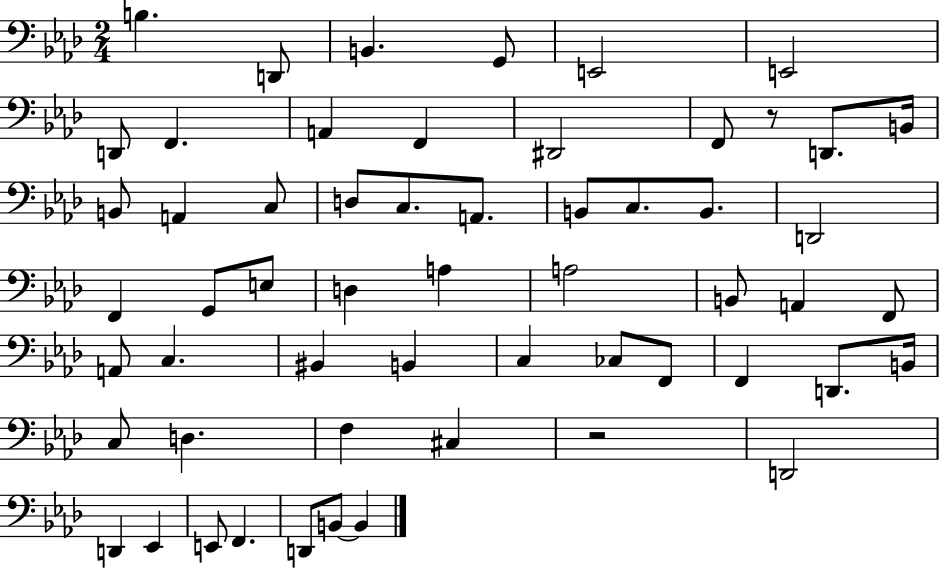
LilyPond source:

{
  \clef bass
  \numericTimeSignature
  \time 2/4
  \key aes \major
  b4. d,8 | b,4. g,8 | e,2 | e,2 | \break d,8 f,4. | a,4 f,4 | dis,2 | f,8 r8 d,8. b,16 | \break b,8 a,4 c8 | d8 c8. a,8. | b,8 c8. b,8. | d,2 | \break f,4 g,8 e8 | d4 a4 | a2 | b,8 a,4 f,8 | \break a,8 c4. | bis,4 b,4 | c4 ces8 f,8 | f,4 d,8. b,16 | \break c8 d4. | f4 cis4 | r2 | d,2 | \break d,4 ees,4 | e,8 f,4. | d,8 b,8~ b,4 | \bar "|."
}